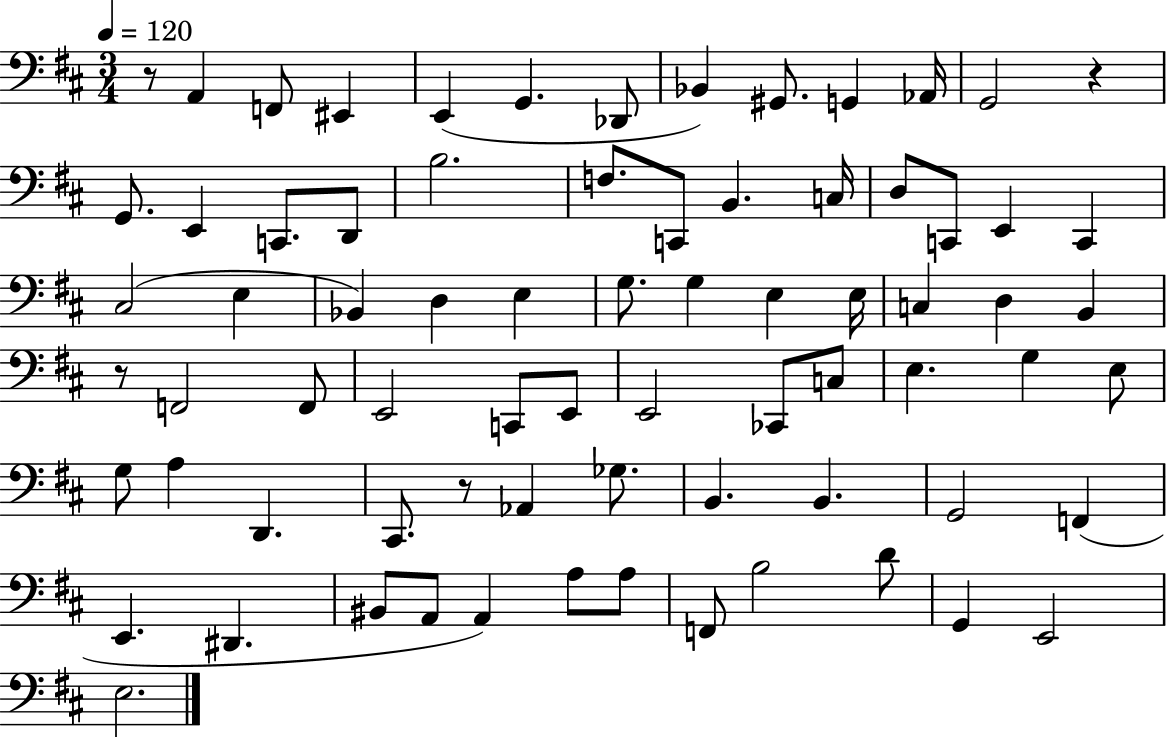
X:1
T:
M:3/4
L:1/8
Q:1/4=120
K:D clef=bass
z A,,2 =F,, ^E,,2 | (E,,2 G,,3 _D,, | _B,,2) ^G,,3/2 =G,,2 _A,,/2 | G,,4 z2 |
G,,3/2 E,,2 =C,,3/2 D,, | B,6 | =F,3/2 =C,, B,,3 =C,/2 | D, =C,, E,,2 =C,,2 |
(C,4 E,2 | _B,,2) D,2 E,2 | G,3/2 G,2 E,2 E,/2 | =C,2 D,2 B,,2 |
z =F,,4 =F,, | E,,4 =C,, E,, | E,,4 _C,, =C, | E,3 G,2 E, |
G, A,2 D,,3 | C,,3/2 z _A,,2 _G,3/2 | B,,3 B,,3 | G,,4 (=F,,2 |
E,,3 ^D,,3 | ^B,, A,, A,,2) A, A, | =F,, B,4 D | G,,2 E,,4 |
E,6 |]